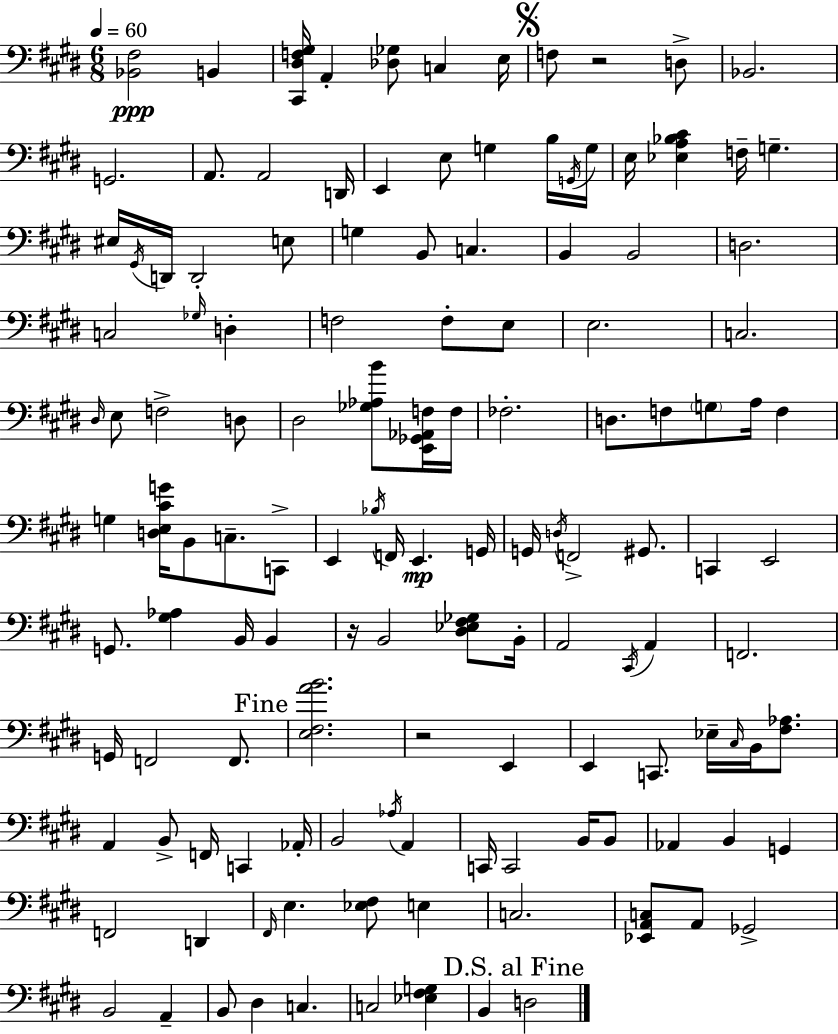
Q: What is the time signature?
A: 6/8